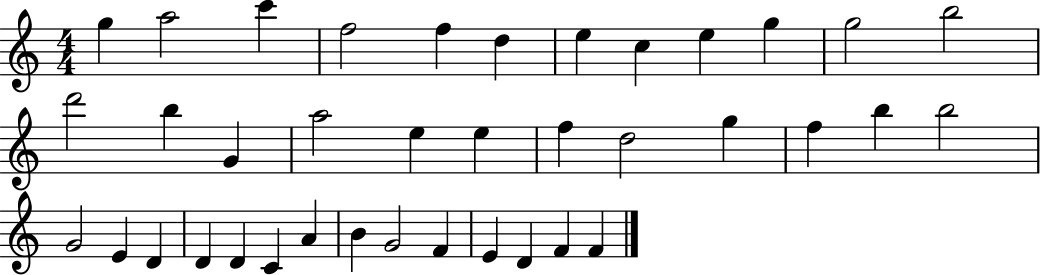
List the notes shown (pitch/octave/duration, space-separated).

G5/q A5/h C6/q F5/h F5/q D5/q E5/q C5/q E5/q G5/q G5/h B5/h D6/h B5/q G4/q A5/h E5/q E5/q F5/q D5/h G5/q F5/q B5/q B5/h G4/h E4/q D4/q D4/q D4/q C4/q A4/q B4/q G4/h F4/q E4/q D4/q F4/q F4/q